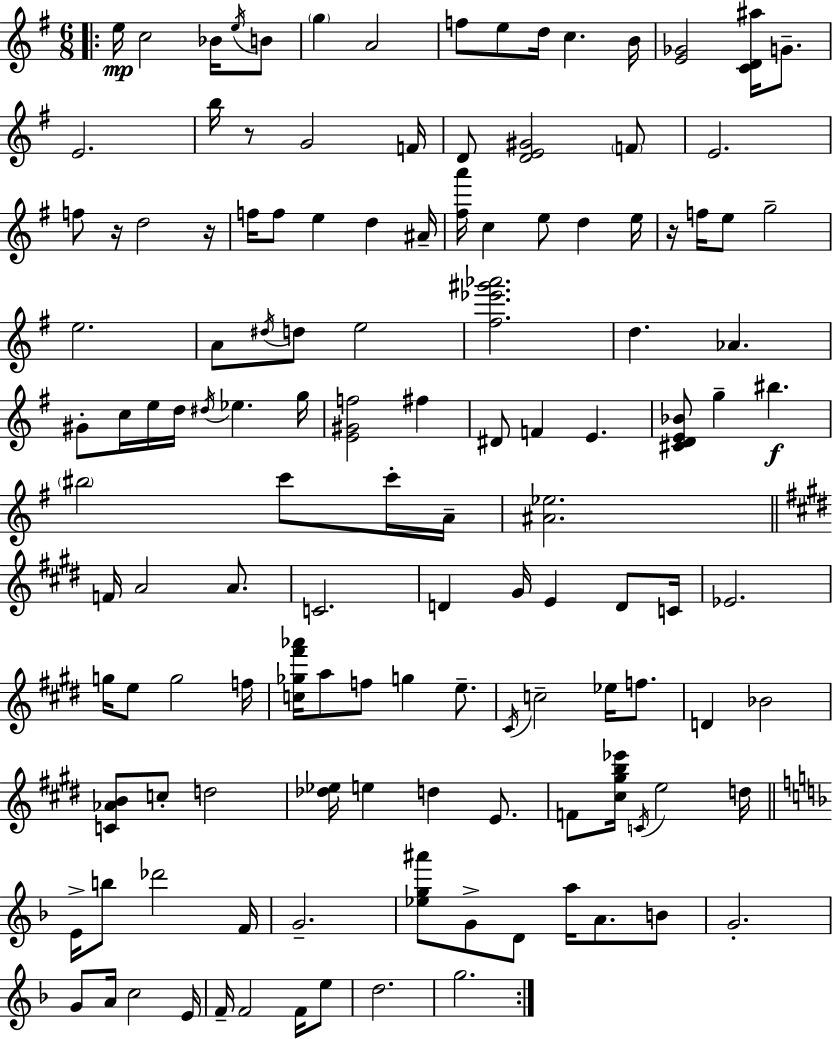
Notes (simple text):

E5/s C5/h Bb4/s {E5/s} B4/e G5/q A4/h F5/e E5/e D5/s C5/q. B4/s [E4,Gb4]/h [C4,D4,A#5]/s G4/e. E4/h. B5/s R/e G4/h F4/s D4/e [D4,E4,G#4]/h F4/e E4/h. F5/e R/s D5/h R/s F5/s F5/e E5/q D5/q A#4/s [F#5,A6]/s C5/q E5/e D5/q E5/s R/s F5/s E5/e G5/h E5/h. A4/e {D#5/s} D5/e E5/h [F#5,Eb6,G#6,Ab6]/h. D5/q. Ab4/q. G#4/e C5/s E5/s D5/s {D#5/s} Eb5/q. G5/s [E4,G#4,F5]/h F#5/q D#4/e F4/q E4/q. [C#4,D4,E4,Bb4]/e G5/q B#5/q. B#5/h C6/e C6/s A4/s [A#4,Eb5]/h. F4/s A4/h A4/e. C4/h. D4/q G#4/s E4/q D4/e C4/s Eb4/h. G5/s E5/e G5/h F5/s [C5,Gb5,F#6,Ab6]/s A5/e F5/e G5/q E5/e. {C#4/s} C5/h Eb5/s F5/e. D4/q Bb4/h [C4,Ab4,B4]/e C5/e D5/h [Db5,Eb5]/s E5/q D5/q E4/e. F4/e [C#5,G#5,B5,Eb6]/s {C4/s} E5/h D5/s E4/s B5/e Db6/h F4/s G4/h. [Eb5,G5,A#6]/e G4/e D4/e A5/s A4/e. B4/e G4/h. G4/e A4/s C5/h E4/s F4/s F4/h F4/s E5/e D5/h. G5/h.